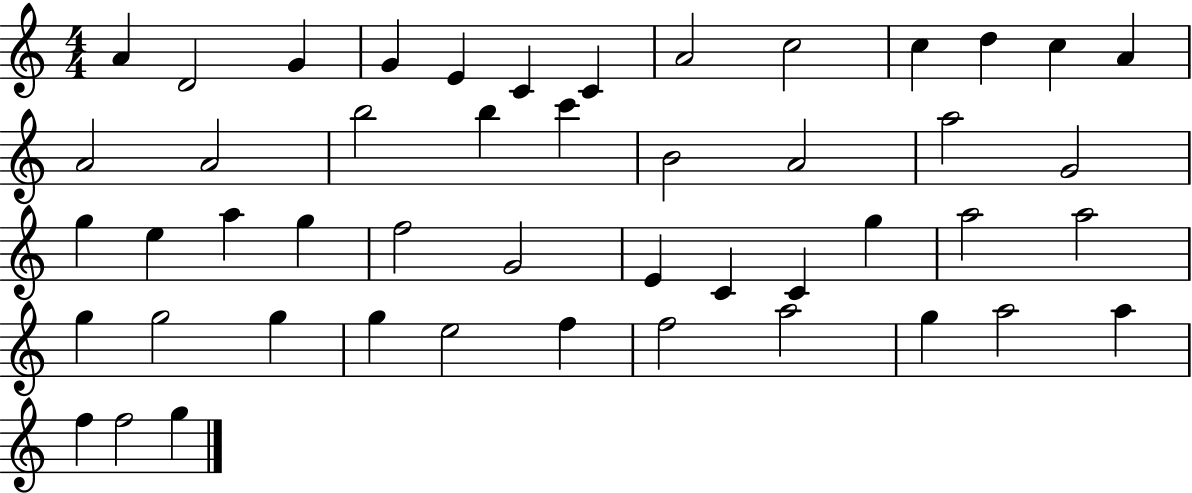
A4/q D4/h G4/q G4/q E4/q C4/q C4/q A4/h C5/h C5/q D5/q C5/q A4/q A4/h A4/h B5/h B5/q C6/q B4/h A4/h A5/h G4/h G5/q E5/q A5/q G5/q F5/h G4/h E4/q C4/q C4/q G5/q A5/h A5/h G5/q G5/h G5/q G5/q E5/h F5/q F5/h A5/h G5/q A5/h A5/q F5/q F5/h G5/q